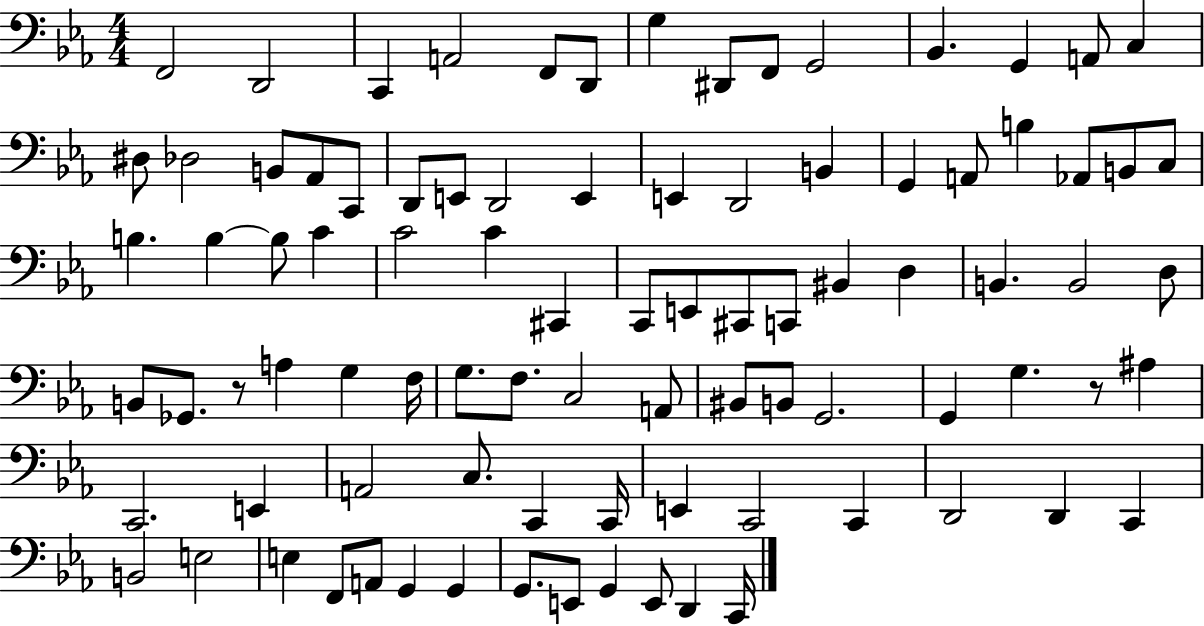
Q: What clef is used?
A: bass